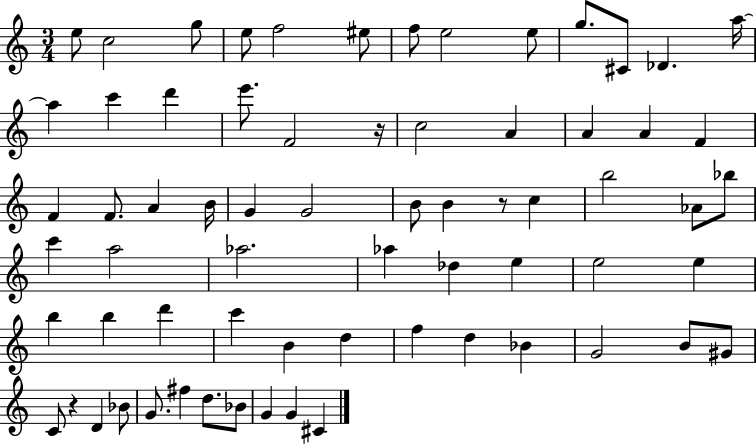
X:1
T:
M:3/4
L:1/8
K:C
e c4 g | e f4 ^e | f e4 e | g3/2 ^C _D3 a/2- |
a2 c'2 d'2 | e'3/2 F4 z/2 | c4 A2 | A2 A2 F2 |
F2 F3/2 A2 B/2 | G2 G4 | B B2 z c2 | b4 _A _b |
c'2 a4 | _a6 | _a2 _d2 e2 | e4 e2 |
b2 b2 d'2 | c'2 B2 d2 | f2 d2 _B2 | G4 B ^G |
C z2 D2 _B | G3/2 ^f2 d3/2 _B | G2 G2 ^C2 |]